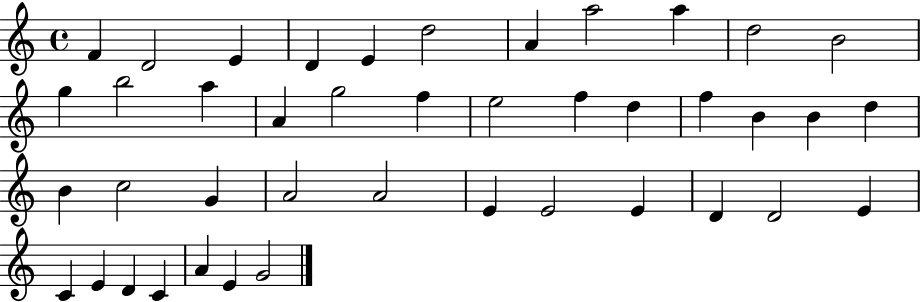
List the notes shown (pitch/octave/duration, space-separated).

F4/q D4/h E4/q D4/q E4/q D5/h A4/q A5/h A5/q D5/h B4/h G5/q B5/h A5/q A4/q G5/h F5/q E5/h F5/q D5/q F5/q B4/q B4/q D5/q B4/q C5/h G4/q A4/h A4/h E4/q E4/h E4/q D4/q D4/h E4/q C4/q E4/q D4/q C4/q A4/q E4/q G4/h